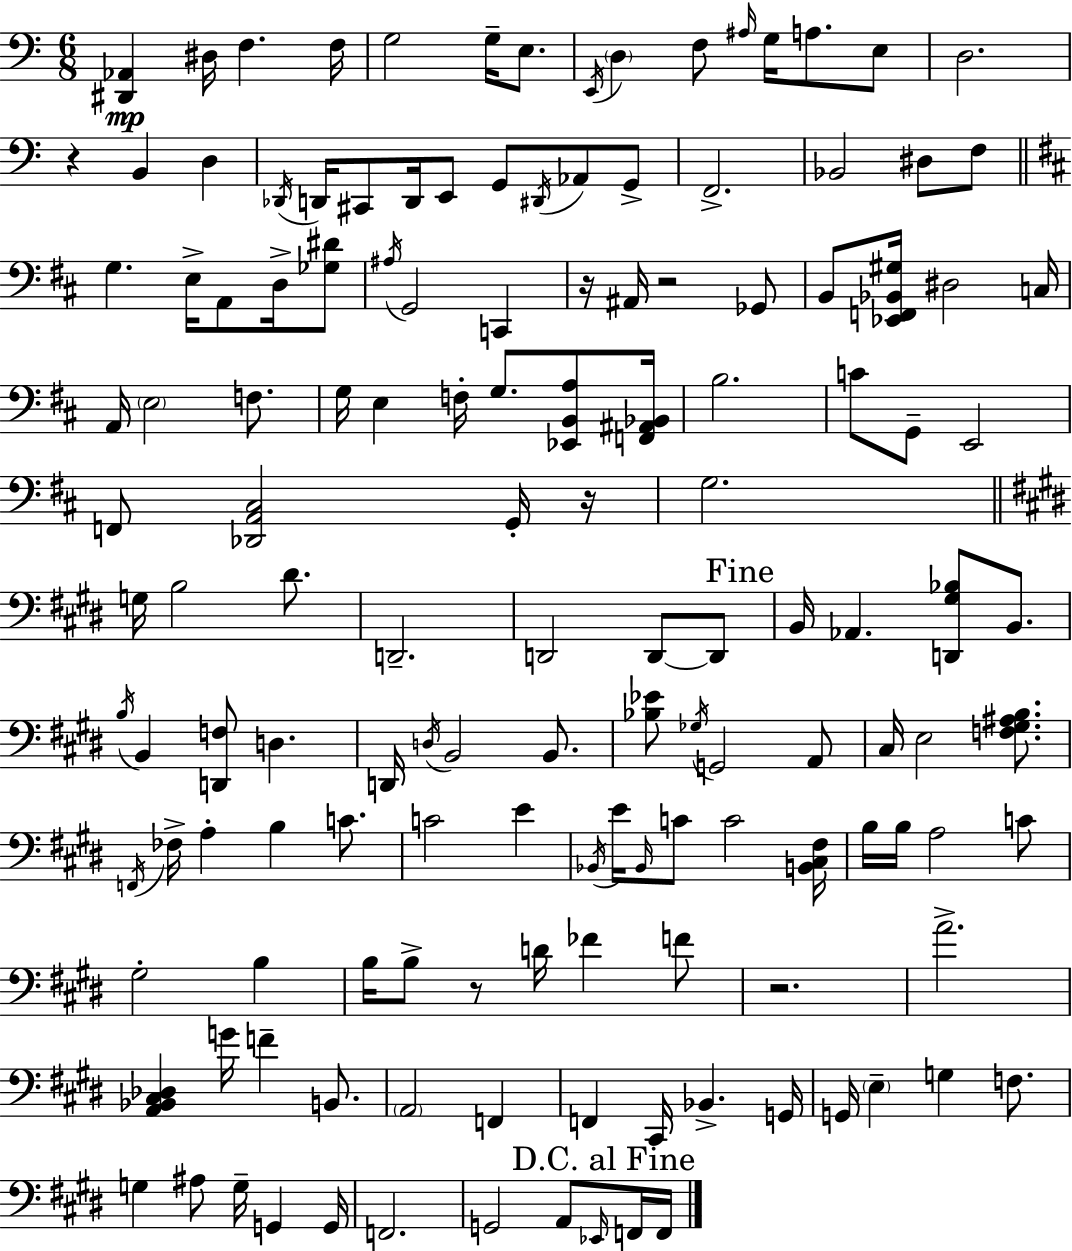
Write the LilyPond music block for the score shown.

{
  \clef bass
  \numericTimeSignature
  \time 6/8
  \key c \major
  <dis, aes,>4\mp dis16 f4. f16 | g2 g16-- e8. | \acciaccatura { e,16 } \parenthesize d4 f8 \grace { ais16 } g16 a8. e8 | d2. | \break r4 b,4 d4 | \acciaccatura { des,16 } d,16 cis,8 d,16 e,8 g,8 \acciaccatura { dis,16 } aes,8 g,8-> | f,2.-> | bes,2 dis8 f8 | \break \bar "||" \break \key d \major g4. e16-> a,8 d16-> <ges dis'>8 | \acciaccatura { ais16 } g,2 c,4 | r16 ais,16 r2 ges,8 | b,8 <ees, f, bes, gis>16 dis2 c16 | \break a,16 \parenthesize e2 f8. | g16 e4 f16-. g8. <ees, b, a>8 <f, ais, bes,>16 | b2. | c'8 g,8-- e,2 | \break f,8 <des, a, cis>2 g,16-. r16 | g2. | \bar "||" \break \key e \major g16 b2 dis'8. | d,2.-- | d,2 d,8~ d,8 | \once \override Score.RehearsalMark.break-visibility = #begin-of-line-invisible \once \override Score.RehearsalMark.self-alignment-X = #RIGHT \mark "Fine" b,16 aes,4. <d, gis bes>8 b,8. | \break \acciaccatura { b16 } b,4 <d, f>8 d4. | d,16 \acciaccatura { d16 } b,2 b,8. | <bes ees'>8 \acciaccatura { ges16 } g,2 a,8 | cis16 e2 <f gis ais b>8. | \break \acciaccatura { f,16 } fes16-> a4-. b4 c'8. | c'2 e'4 | \acciaccatura { bes,16 } e'16 \grace { bes,16 } c'8 c'2 <b, cis fis>16 | b16 b16 a2 c'8 | \break gis2-. b4 | b16 b8-> r8 d'16 fes'4 f'8 | r2. | a'2.-> | \break <a, bes, cis des>4 g'16 f'4-- b,8. | \parenthesize a,2 f,4 | f,4 cis,16 bes,4.-> g,16 | g,16 \parenthesize e4-- g4 f8. | \break g4 ais8 g16-- g,4 g,16 | f,2. | g,2 a,8 \grace { ees,16 } f,16 f,16 | \once \override Score.RehearsalMark.break-visibility = #begin-of-line-invisible \once \override Score.RehearsalMark.self-alignment-X = #RIGHT \mark "D.C. al Fine" \bar "|."
}